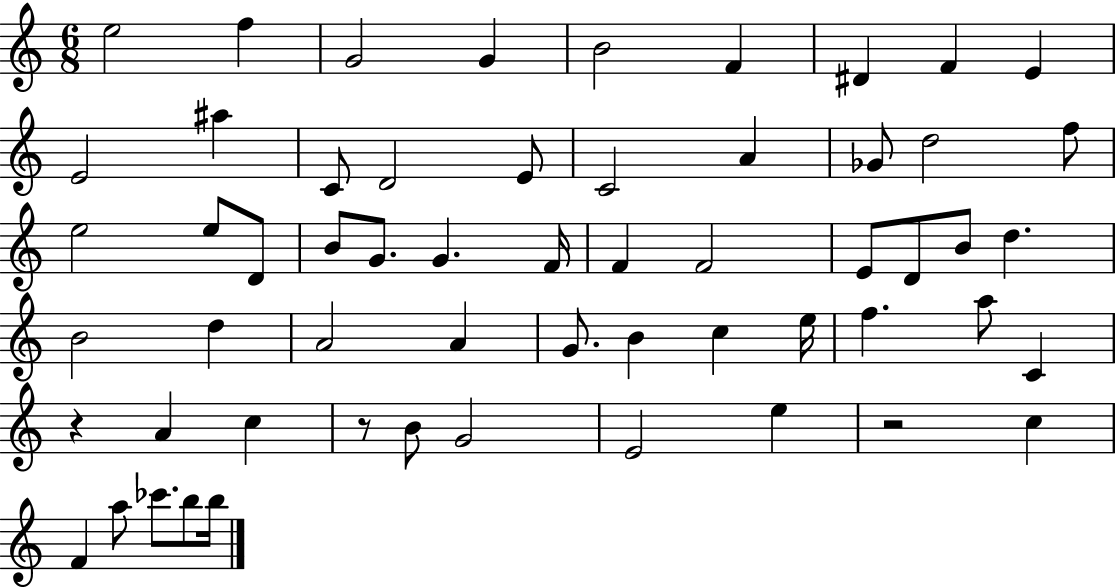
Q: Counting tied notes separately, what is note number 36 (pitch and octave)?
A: A4